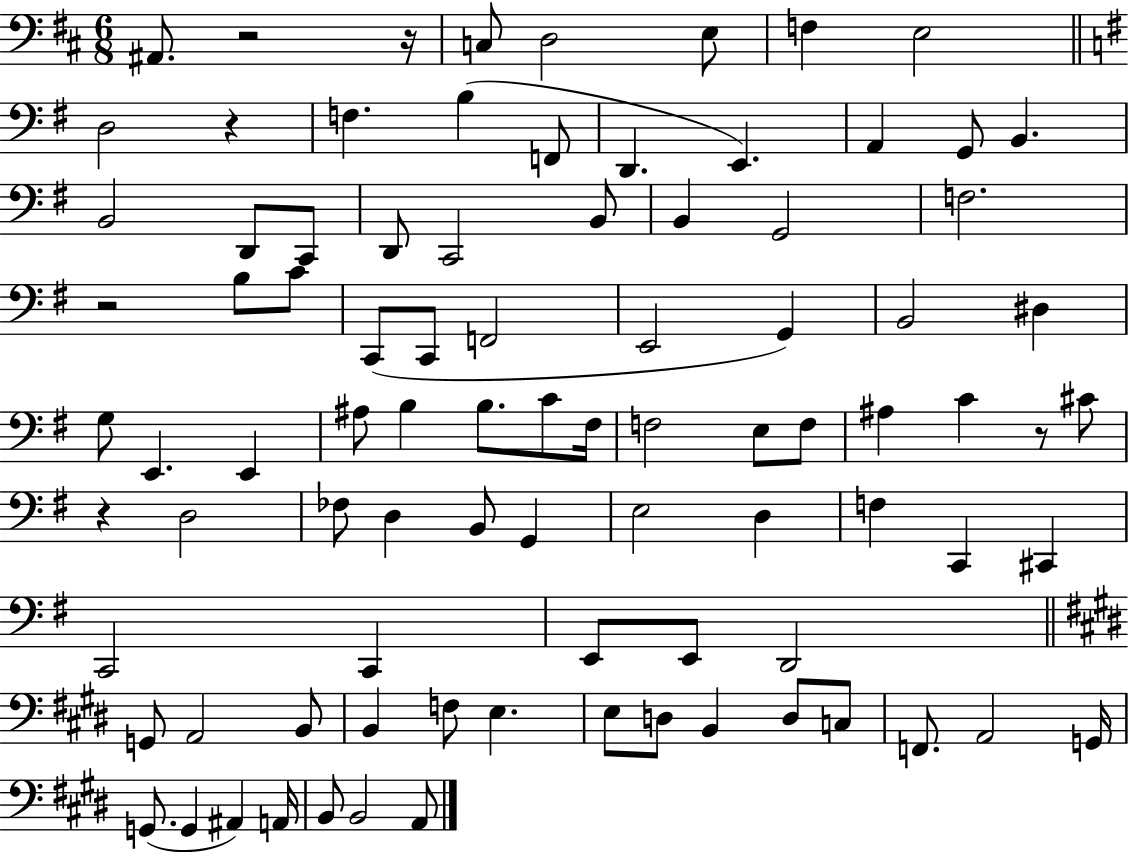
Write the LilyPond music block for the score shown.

{
  \clef bass
  \numericTimeSignature
  \time 6/8
  \key d \major
  ais,8. r2 r16 | c8 d2 e8 | f4 e2 | \bar "||" \break \key g \major d2 r4 | f4. b4( f,8 | d,4. e,4.) | a,4 g,8 b,4. | \break b,2 d,8 c,8 | d,8 c,2 b,8 | b,4 g,2 | f2. | \break r2 b8 c'8 | c,8( c,8 f,2 | e,2 g,4) | b,2 dis4 | \break g8 e,4. e,4 | ais8 b4 b8. c'8 fis16 | f2 e8 f8 | ais4 c'4 r8 cis'8 | \break r4 d2 | fes8 d4 b,8 g,4 | e2 d4 | f4 c,4 cis,4 | \break c,2 c,4 | e,8 e,8 d,2 | \bar "||" \break \key e \major g,8 a,2 b,8 | b,4 f8 e4. | e8 d8 b,4 d8 c8 | f,8. a,2 g,16 | \break g,8.( g,4 ais,4) a,16 | b,8 b,2 a,8 | \bar "|."
}